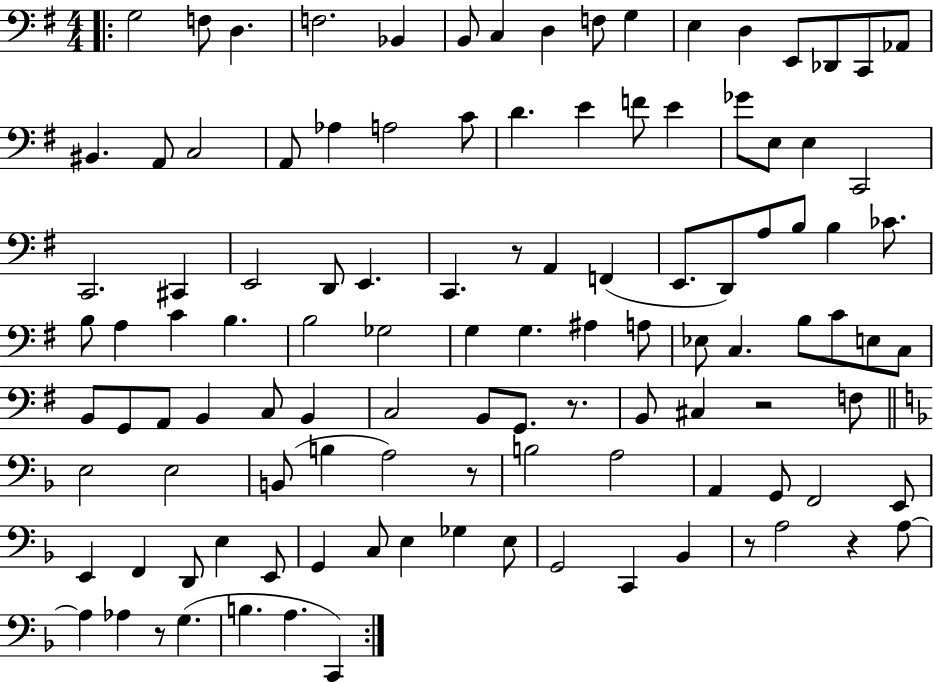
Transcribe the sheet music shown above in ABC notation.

X:1
T:
M:4/4
L:1/8
K:G clef=bass
|: G,4 =F, D,3 | =F,6 _B,,2 | B,, C,2 D,2 =F, G,2 | E,2 D,2 E,, _D,, C,, _A,, |
^B,,3 A,, C,4 | A,, _A,2 =A,4 C | D3 E2 =F E2 | _G E, E,2 C,,4 |
C,,6 ^C,,2 | E,,4 D,, E,,3 | C,,3 z A,,2 (=F,,2 | E,,3/2 D,,) A, B, B,2 _C3/2 |
B, A,2 C2 B,3 | B,4 _G,4 | G,2 G,3 ^A,2 =A, | _E, C,3 B, C =E, C, |
B,, G,, A,, B,,2 C, B,,2 | C,4 B,, G,,3/2 z3/2 | B,, ^C,2 z4 =F, ||
K:Dm clef=bass
E,4 E,4 | (=B,, =B,2 A,4) z | =B,4 A,4 | A,,2 G,, F,,4 E,, |
E,,2 F,,2 D,, E,2 E,, | G,,2 C, E,2 _G,2 E, | G,,4 C,,2 B,,2 | z A,4 z2 A,- |
A,2 _A,2 z (G,3 | =B,3 A,3 C,,2) :|